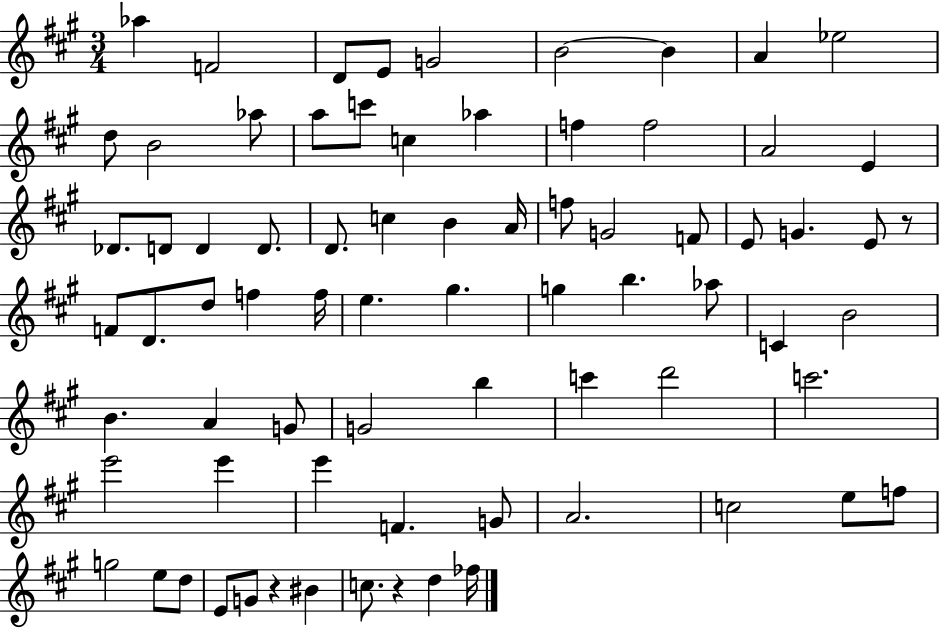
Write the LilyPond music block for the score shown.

{
  \clef treble
  \numericTimeSignature
  \time 3/4
  \key a \major
  aes''4 f'2 | d'8 e'8 g'2 | b'2~ b'4 | a'4 ees''2 | \break d''8 b'2 aes''8 | a''8 c'''8 c''4 aes''4 | f''4 f''2 | a'2 e'4 | \break des'8. d'8 d'4 d'8. | d'8. c''4 b'4 a'16 | f''8 g'2 f'8 | e'8 g'4. e'8 r8 | \break f'8 d'8. d''8 f''4 f''16 | e''4. gis''4. | g''4 b''4. aes''8 | c'4 b'2 | \break b'4. a'4 g'8 | g'2 b''4 | c'''4 d'''2 | c'''2. | \break e'''2 e'''4 | e'''4 f'4. g'8 | a'2. | c''2 e''8 f''8 | \break g''2 e''8 d''8 | e'8 g'8 r4 bis'4 | c''8. r4 d''4 fes''16 | \bar "|."
}